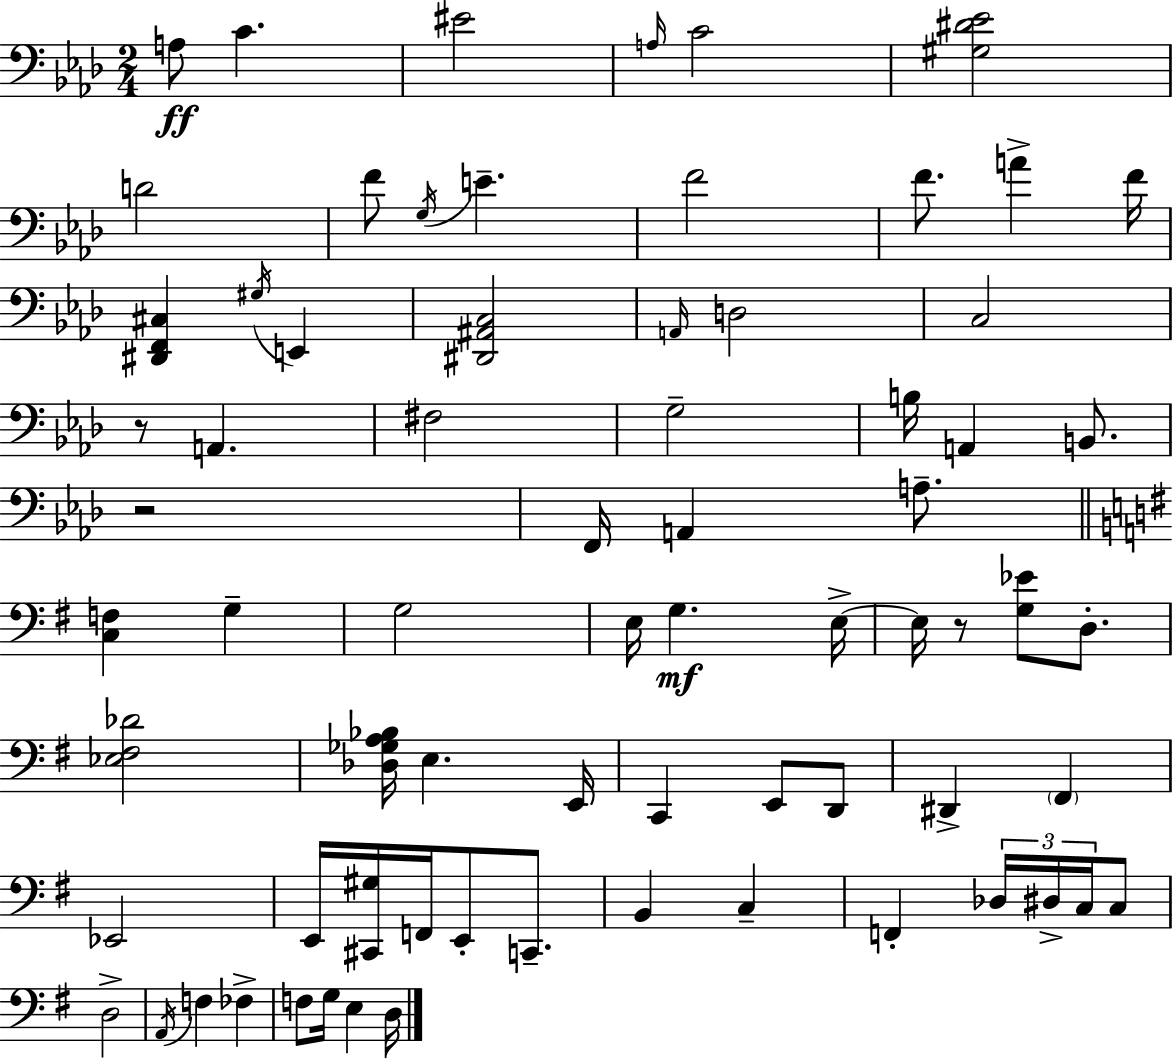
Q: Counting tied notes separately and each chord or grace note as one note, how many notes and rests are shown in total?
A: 72